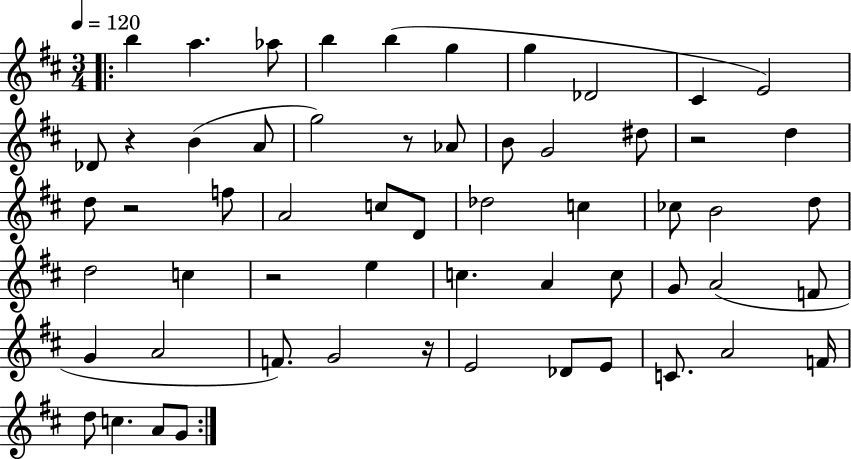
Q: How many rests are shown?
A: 6